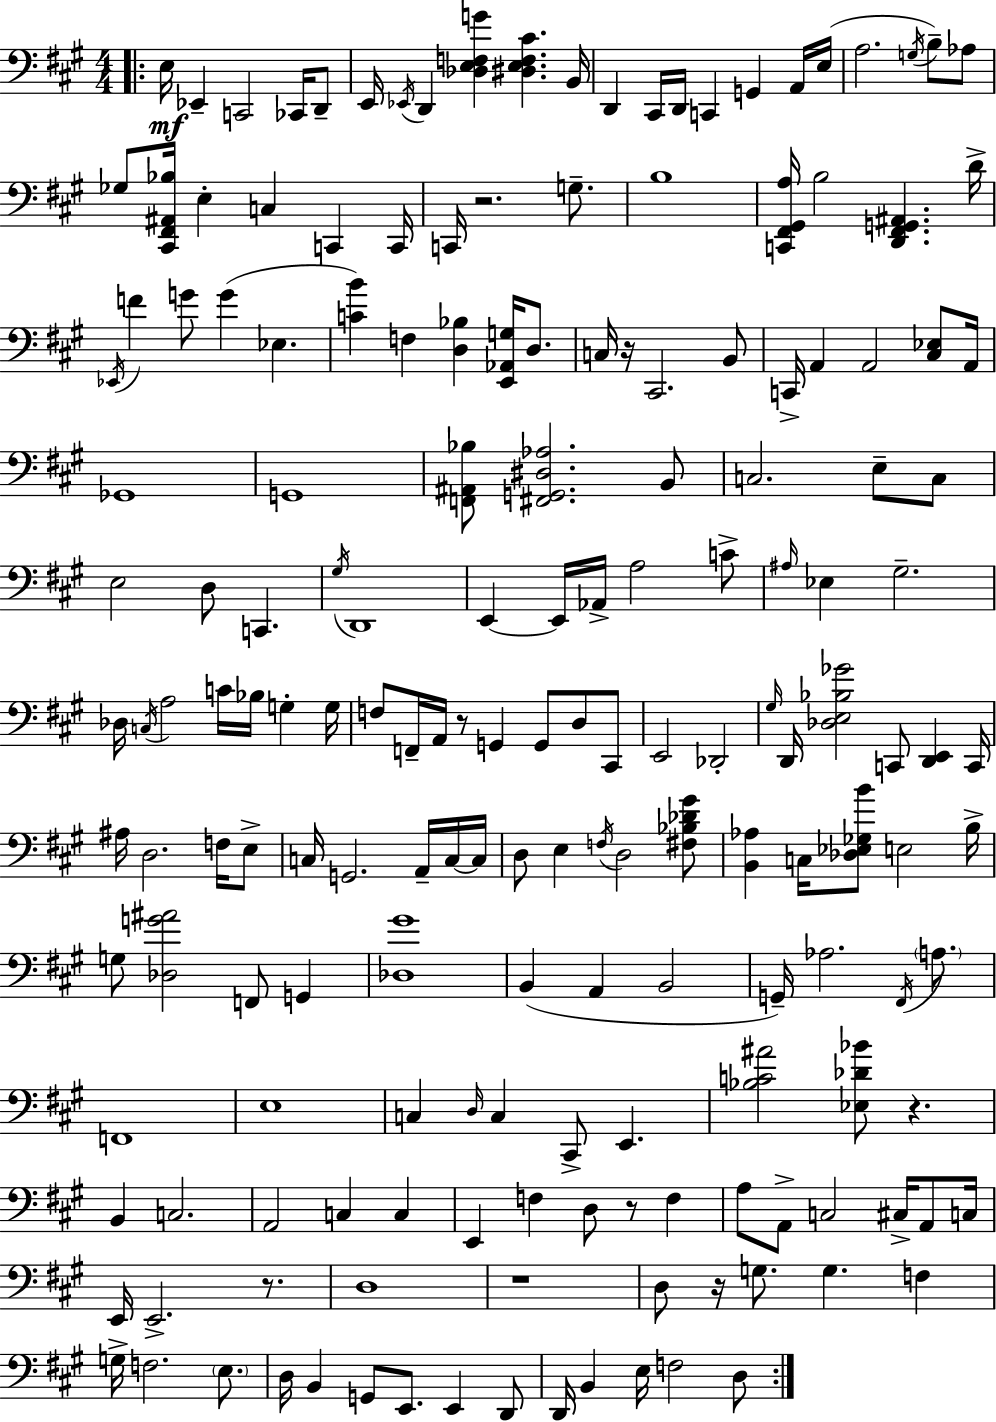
X:1
T:
M:4/4
L:1/8
K:A clef=bass
|: !mf!E,/2 !tenuto!_E,,2 =C,,4 _C,,/2 !tenuto!D,, | E,,/2 {/_E,,/2} D,,2 [_D,=E,=F,=G]2 [^D,=E,=F,C]3 B,,/2 | D,,2 C,,/2 D,,/2 =C,,2 =G,,2 A,,/2 (E,/2 | A,6 {/=G,/2} !tenuto!B,) _A, |
_G, [C,,F,,^A,,_B,]/2 .E,2 =C,2 =C,,2 =C,,/2 | =C,,/2 z6 !tenuto!=G,3/2 | B,8 | [=C,,F,,G,,A,]/2 B,4 [D,,F,,=G,,^A,,]3 !accent!D/2 |
{/_E,,/2} =F2 =G (=G2 _E,3 | [=CB]2) =F,2 [D,_B,]2 [E,,_A,,=G,]/2 D,3/2 | =C,/2 z/2 ^C,,6 B,, | !accent!=C,,/2 A,,2 A,,4 [^C,_E,] A,,/2 |
_G,,8 | =G,,8 | [=F,,^A,,_B,] [^F,,=G,,^D,_A,]6 =B,, | =C,6 !tenuto!E, =C, |
E,4 D, =C,,3 | {/G,/2} D,,8 | E,,2- E,,/2 !accent!_A,,/2 =A,4 !accent!=C | {^A,/2} _E,2 !tenuto!G,6 |
_D,/2 {/=C,/2} A,4 =C/2 _B,/2 .=G,2 =G,/2 | =F, !tenuto!=F,,/2 A,,/2 z =G,,2 =G,, D, C,, | E,,4 ._D,,4 | {G,/2} D,,/2 [_D,E,_B,_G]4 =C,, [=D,,E,,]2 =C,,/2 |
^A,/2 D,6 =F,/2 !accent!E, | =C,/2 =G,,6 !tenuto!A,,/2 =C,/2- =C,/2 | D, E,2 {/=F,/2} D,4 [^F,_B,_DG] | [B,,_A,]2 =C,/2 [_D,_E,_G,B] =E,4 !accent!B,/2 |
=G, [_D,=G^A]4 =F,, =G,,2 | [_D,G]8 | (B,,2 A,,2 B,,4 | !tenuto!=G,,/2) _A,6 {/F,,/2} =A,3/2 |
=F,,8 | E,8 | =C,2 {D,/2} =C,2 !accent!^C,, E,,3 | [_B,=C^A]4 [_E,_D_B] z3 |
B,,2 =C,6 | A,,4 =C,2 =C,2 | E,,2 =F,2 D, z =F,2 | A, !accent!A,, =C,4 !accent!^C,/2 A,, =C,/2 |
E,,/2 !accent!E,,6 z3/2 | D,8 | z8 | D, z/2 =G,3/2 =G,3 =F,2 |
!accent!=G,/2 =F,6 E,3/2 | D,/2 B,,2 =G,, E,,3/2 E,,2 D,, | D,,/2 B,,2 E,/2 =F,4 D, :|